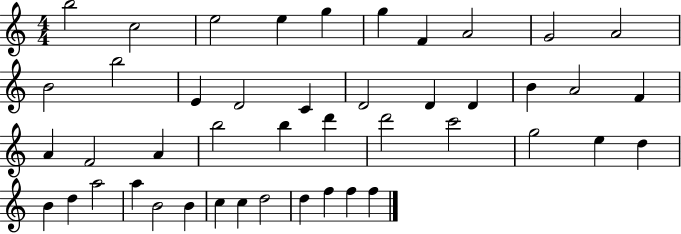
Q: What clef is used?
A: treble